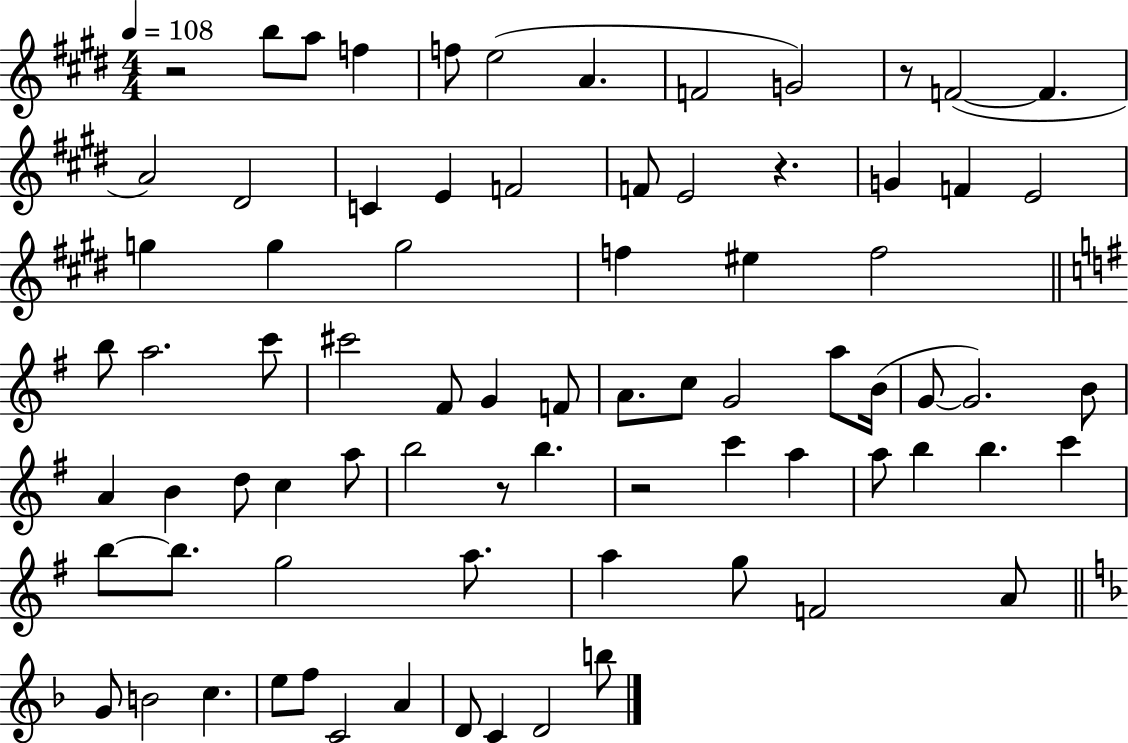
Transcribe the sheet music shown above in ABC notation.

X:1
T:
M:4/4
L:1/8
Q:1/4=108
K:E
z4 b a =f2 | =f (e4 A3 | =F4 =G4) | z (=F4- =F3 |
A4) D4 | =C2 E2 =F4 | =F E4 z3 | =G2 =F2 E4 |
=g2 =g2 =g4 | =f2 ^e2 =f4 ||
K:G
b a6 c' | ^c'4 F G2 =F | A3/2 c G4 a (B/2 | G- G6) B |
A2 B2 d c2 a | b4 z b3 | z4 c'2 a2 | a b2 b3 c'2 |
b- b3/2 g4 a3/2 | a2 g =F4 A ||
K:F
G =B4 c3 | e f C4 A2 | D C2 D4 =b |]